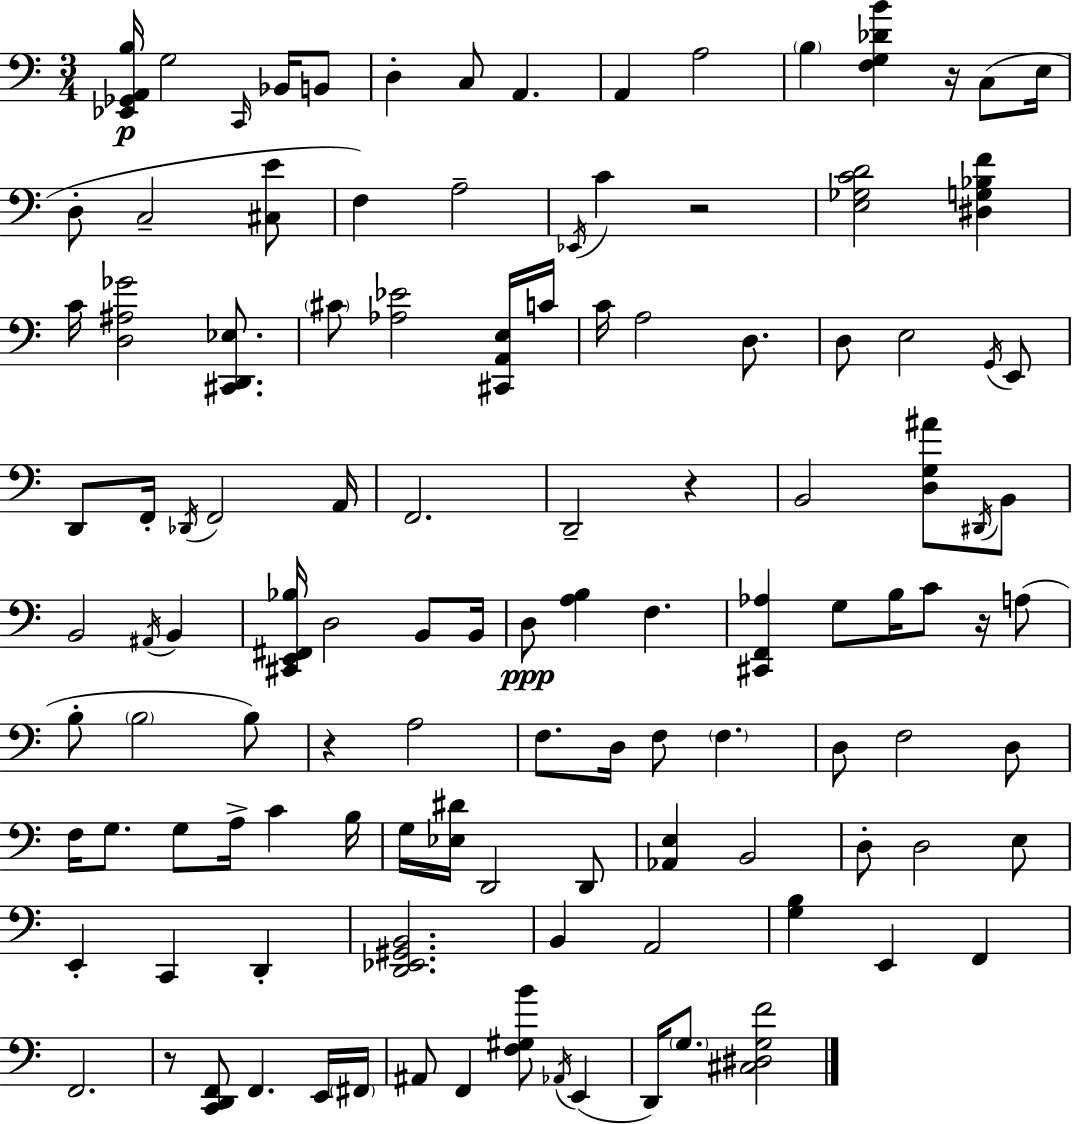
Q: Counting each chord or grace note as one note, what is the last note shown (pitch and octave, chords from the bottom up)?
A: [C#3,D#3,G3,F4]